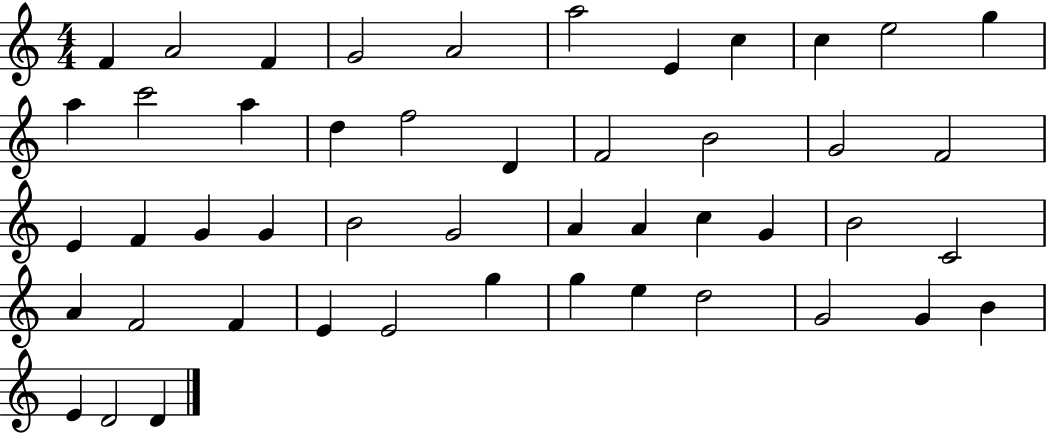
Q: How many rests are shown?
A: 0